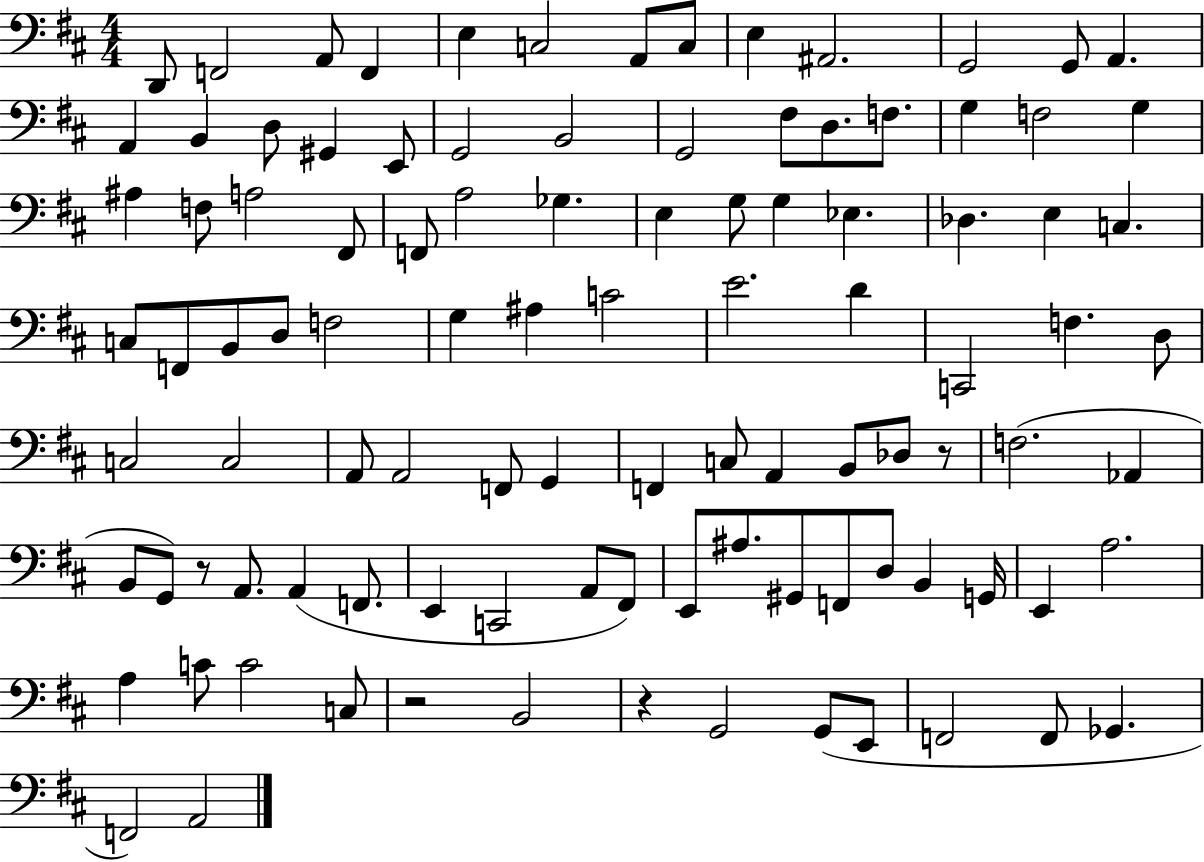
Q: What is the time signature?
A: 4/4